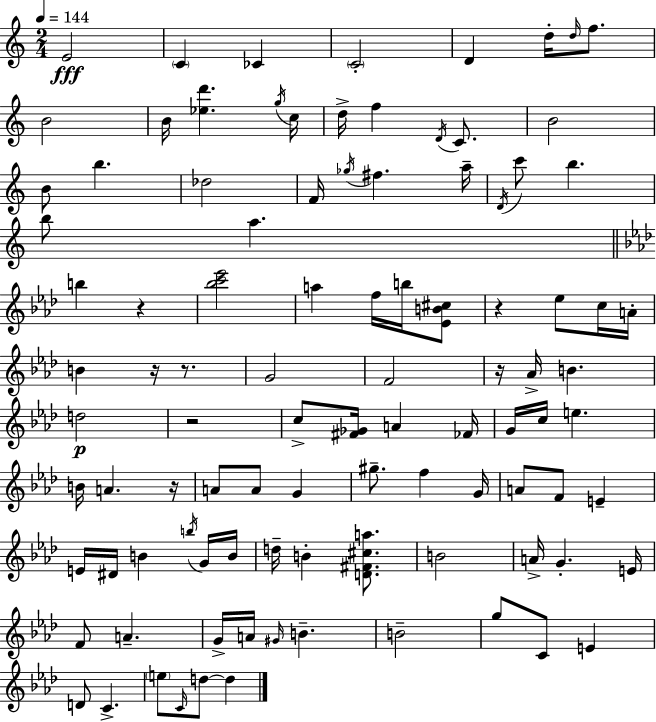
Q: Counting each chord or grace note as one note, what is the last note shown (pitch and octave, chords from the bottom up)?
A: D5